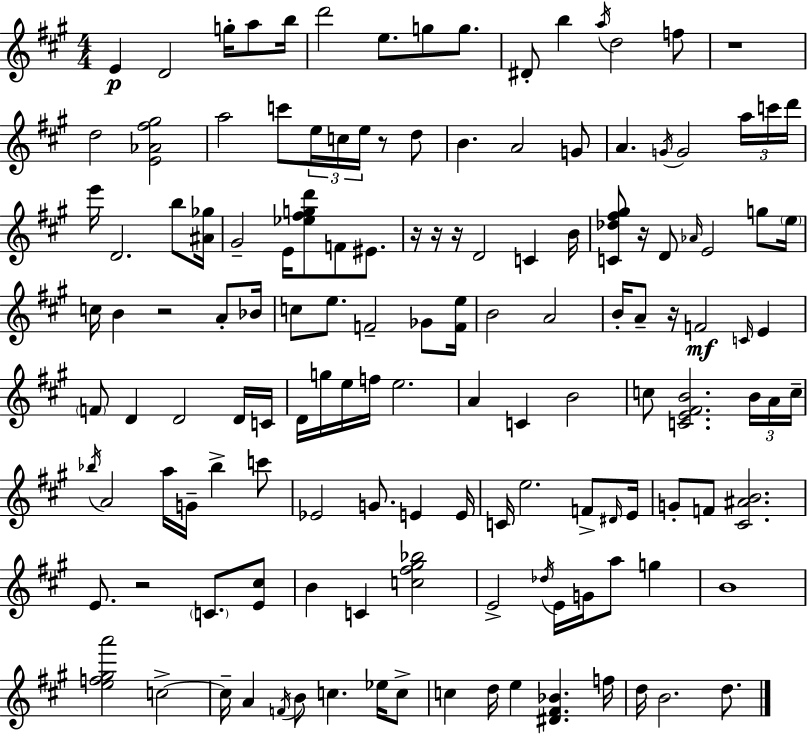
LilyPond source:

{
  \clef treble
  \numericTimeSignature
  \time 4/4
  \key a \major
  e'4\p d'2 g''16-. a''8 b''16 | d'''2 e''8. g''8 g''8. | dis'8-. b''4 \acciaccatura { a''16 } d''2 f''8 | r1 | \break d''2 <e' aes' fis'' gis''>2 | a''2 c'''8 \tuplet 3/2 { e''16 c''16 e''16 } r8 d''8 | b'4. a'2 g'8 | a'4. \acciaccatura { g'16 } g'2 \tuplet 3/2 { a''16 c'''16 d'''16 } | \break e'''16 d'2. b''8 <ais' ges''>16 | gis'2-- e'16 <ees'' fis'' g'' d'''>8 f'8 eis'8. | r16 r16 r16 d'2 c'4 b'16 | <c' des'' fis'' gis''>8 r16 d'8 \grace { aes'16 } e'2 g''8 \parenthesize e''16 | \break c''16 b'4 r2 a'8-. bes'16 | c''8 e''8. f'2-- ges'8 <f' e''>16 | b'2 a'2 | b'16-. a'8-- r16 f'2\mf \grace { c'16 } e'4 | \break \parenthesize f'8 d'4 d'2 d'16 c'16 | d'16 g''16 e''16 f''16 e''2. | a'4 c'4 b'2 | c''8 <c' e' fis' b'>2. \tuplet 3/2 { b'16 a'16 c''16-- } | \break \acciaccatura { bes''16 } a'2 a''16 g'16-- bes''4-> c'''8 | ees'2 g'8. e'4 e'16 | c'16 e''2. f'8-> \grace { dis'16 } e'16 | g'8-. f'8 <cis' ais' b'>2. | \break e'8. r2 \parenthesize c'8. <e' cis''>8 | b'4 c'4 <c'' fis'' gis'' bes''>2 | e'2-> \acciaccatura { des''16 } e'16 g'16 a''8 g''4 | b'1 | \break <e'' f'' gis'' a'''>2 c''2->~ | c''16-- a'4 \acciaccatura { f'16 } b'8 c''4. ees''16 c''8-> | c''4 d''16 e''4 <dis' fis' bes'>4. f''16 | d''16 b'2. d''8. | \break \bar "|."
}